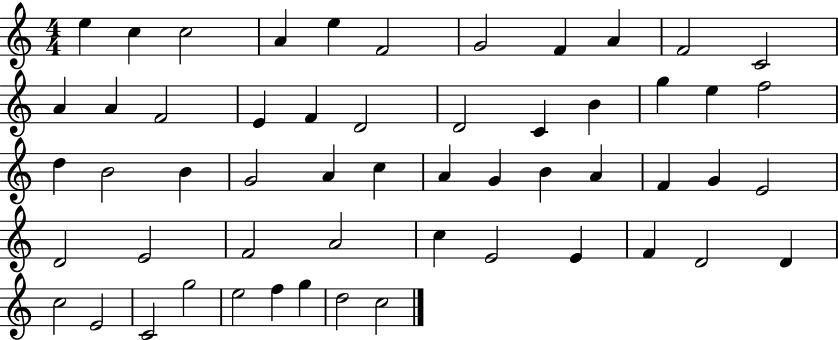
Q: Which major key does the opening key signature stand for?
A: C major